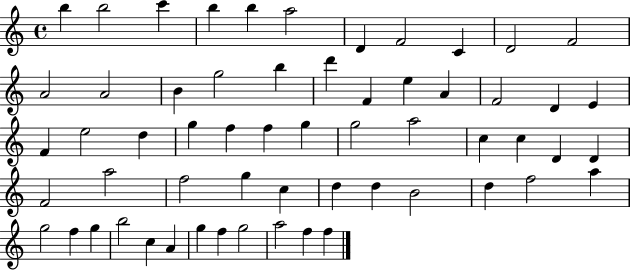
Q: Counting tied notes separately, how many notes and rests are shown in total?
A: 59